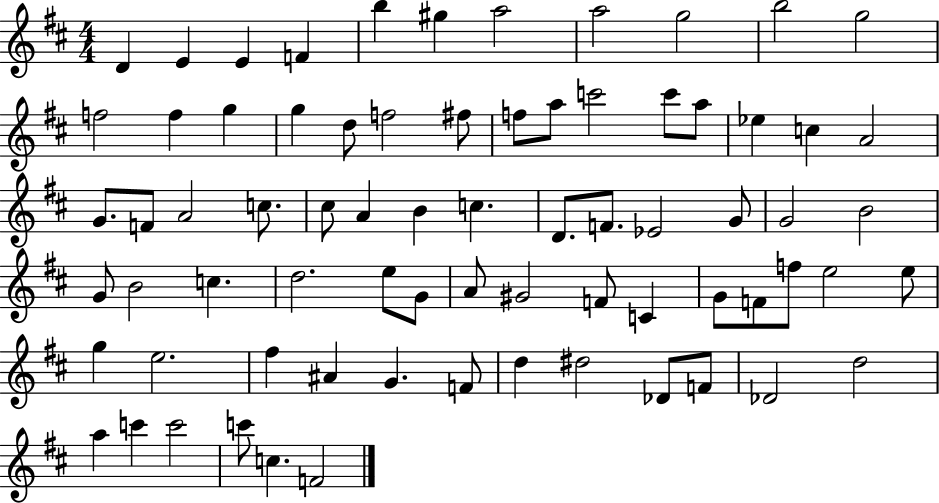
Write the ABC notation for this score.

X:1
T:
M:4/4
L:1/8
K:D
D2 E2 E2 =F2 | b2 ^g2 a4 | a4 g4 | b4 g4 |
=f4 =f2 g2 | g2 d =f4 ^f | =f a =c'4 =c' a | _e2 =c2 A4 |
G3/2 =F A4 =c3/2 | c A2 B2 =c3 | D3/2 =F3/2 _E4 G | G4 B4 |
G B4 =c3 | d6 e G | A ^G4 =F =C2 | G =F =f e4 e |
g2 e6 | f2 ^A2 G3 =F | d2 ^d4 _D =F | _D4 =d4 |
a2 =c'2 =c'4 | =c' =c3 =F4 |]